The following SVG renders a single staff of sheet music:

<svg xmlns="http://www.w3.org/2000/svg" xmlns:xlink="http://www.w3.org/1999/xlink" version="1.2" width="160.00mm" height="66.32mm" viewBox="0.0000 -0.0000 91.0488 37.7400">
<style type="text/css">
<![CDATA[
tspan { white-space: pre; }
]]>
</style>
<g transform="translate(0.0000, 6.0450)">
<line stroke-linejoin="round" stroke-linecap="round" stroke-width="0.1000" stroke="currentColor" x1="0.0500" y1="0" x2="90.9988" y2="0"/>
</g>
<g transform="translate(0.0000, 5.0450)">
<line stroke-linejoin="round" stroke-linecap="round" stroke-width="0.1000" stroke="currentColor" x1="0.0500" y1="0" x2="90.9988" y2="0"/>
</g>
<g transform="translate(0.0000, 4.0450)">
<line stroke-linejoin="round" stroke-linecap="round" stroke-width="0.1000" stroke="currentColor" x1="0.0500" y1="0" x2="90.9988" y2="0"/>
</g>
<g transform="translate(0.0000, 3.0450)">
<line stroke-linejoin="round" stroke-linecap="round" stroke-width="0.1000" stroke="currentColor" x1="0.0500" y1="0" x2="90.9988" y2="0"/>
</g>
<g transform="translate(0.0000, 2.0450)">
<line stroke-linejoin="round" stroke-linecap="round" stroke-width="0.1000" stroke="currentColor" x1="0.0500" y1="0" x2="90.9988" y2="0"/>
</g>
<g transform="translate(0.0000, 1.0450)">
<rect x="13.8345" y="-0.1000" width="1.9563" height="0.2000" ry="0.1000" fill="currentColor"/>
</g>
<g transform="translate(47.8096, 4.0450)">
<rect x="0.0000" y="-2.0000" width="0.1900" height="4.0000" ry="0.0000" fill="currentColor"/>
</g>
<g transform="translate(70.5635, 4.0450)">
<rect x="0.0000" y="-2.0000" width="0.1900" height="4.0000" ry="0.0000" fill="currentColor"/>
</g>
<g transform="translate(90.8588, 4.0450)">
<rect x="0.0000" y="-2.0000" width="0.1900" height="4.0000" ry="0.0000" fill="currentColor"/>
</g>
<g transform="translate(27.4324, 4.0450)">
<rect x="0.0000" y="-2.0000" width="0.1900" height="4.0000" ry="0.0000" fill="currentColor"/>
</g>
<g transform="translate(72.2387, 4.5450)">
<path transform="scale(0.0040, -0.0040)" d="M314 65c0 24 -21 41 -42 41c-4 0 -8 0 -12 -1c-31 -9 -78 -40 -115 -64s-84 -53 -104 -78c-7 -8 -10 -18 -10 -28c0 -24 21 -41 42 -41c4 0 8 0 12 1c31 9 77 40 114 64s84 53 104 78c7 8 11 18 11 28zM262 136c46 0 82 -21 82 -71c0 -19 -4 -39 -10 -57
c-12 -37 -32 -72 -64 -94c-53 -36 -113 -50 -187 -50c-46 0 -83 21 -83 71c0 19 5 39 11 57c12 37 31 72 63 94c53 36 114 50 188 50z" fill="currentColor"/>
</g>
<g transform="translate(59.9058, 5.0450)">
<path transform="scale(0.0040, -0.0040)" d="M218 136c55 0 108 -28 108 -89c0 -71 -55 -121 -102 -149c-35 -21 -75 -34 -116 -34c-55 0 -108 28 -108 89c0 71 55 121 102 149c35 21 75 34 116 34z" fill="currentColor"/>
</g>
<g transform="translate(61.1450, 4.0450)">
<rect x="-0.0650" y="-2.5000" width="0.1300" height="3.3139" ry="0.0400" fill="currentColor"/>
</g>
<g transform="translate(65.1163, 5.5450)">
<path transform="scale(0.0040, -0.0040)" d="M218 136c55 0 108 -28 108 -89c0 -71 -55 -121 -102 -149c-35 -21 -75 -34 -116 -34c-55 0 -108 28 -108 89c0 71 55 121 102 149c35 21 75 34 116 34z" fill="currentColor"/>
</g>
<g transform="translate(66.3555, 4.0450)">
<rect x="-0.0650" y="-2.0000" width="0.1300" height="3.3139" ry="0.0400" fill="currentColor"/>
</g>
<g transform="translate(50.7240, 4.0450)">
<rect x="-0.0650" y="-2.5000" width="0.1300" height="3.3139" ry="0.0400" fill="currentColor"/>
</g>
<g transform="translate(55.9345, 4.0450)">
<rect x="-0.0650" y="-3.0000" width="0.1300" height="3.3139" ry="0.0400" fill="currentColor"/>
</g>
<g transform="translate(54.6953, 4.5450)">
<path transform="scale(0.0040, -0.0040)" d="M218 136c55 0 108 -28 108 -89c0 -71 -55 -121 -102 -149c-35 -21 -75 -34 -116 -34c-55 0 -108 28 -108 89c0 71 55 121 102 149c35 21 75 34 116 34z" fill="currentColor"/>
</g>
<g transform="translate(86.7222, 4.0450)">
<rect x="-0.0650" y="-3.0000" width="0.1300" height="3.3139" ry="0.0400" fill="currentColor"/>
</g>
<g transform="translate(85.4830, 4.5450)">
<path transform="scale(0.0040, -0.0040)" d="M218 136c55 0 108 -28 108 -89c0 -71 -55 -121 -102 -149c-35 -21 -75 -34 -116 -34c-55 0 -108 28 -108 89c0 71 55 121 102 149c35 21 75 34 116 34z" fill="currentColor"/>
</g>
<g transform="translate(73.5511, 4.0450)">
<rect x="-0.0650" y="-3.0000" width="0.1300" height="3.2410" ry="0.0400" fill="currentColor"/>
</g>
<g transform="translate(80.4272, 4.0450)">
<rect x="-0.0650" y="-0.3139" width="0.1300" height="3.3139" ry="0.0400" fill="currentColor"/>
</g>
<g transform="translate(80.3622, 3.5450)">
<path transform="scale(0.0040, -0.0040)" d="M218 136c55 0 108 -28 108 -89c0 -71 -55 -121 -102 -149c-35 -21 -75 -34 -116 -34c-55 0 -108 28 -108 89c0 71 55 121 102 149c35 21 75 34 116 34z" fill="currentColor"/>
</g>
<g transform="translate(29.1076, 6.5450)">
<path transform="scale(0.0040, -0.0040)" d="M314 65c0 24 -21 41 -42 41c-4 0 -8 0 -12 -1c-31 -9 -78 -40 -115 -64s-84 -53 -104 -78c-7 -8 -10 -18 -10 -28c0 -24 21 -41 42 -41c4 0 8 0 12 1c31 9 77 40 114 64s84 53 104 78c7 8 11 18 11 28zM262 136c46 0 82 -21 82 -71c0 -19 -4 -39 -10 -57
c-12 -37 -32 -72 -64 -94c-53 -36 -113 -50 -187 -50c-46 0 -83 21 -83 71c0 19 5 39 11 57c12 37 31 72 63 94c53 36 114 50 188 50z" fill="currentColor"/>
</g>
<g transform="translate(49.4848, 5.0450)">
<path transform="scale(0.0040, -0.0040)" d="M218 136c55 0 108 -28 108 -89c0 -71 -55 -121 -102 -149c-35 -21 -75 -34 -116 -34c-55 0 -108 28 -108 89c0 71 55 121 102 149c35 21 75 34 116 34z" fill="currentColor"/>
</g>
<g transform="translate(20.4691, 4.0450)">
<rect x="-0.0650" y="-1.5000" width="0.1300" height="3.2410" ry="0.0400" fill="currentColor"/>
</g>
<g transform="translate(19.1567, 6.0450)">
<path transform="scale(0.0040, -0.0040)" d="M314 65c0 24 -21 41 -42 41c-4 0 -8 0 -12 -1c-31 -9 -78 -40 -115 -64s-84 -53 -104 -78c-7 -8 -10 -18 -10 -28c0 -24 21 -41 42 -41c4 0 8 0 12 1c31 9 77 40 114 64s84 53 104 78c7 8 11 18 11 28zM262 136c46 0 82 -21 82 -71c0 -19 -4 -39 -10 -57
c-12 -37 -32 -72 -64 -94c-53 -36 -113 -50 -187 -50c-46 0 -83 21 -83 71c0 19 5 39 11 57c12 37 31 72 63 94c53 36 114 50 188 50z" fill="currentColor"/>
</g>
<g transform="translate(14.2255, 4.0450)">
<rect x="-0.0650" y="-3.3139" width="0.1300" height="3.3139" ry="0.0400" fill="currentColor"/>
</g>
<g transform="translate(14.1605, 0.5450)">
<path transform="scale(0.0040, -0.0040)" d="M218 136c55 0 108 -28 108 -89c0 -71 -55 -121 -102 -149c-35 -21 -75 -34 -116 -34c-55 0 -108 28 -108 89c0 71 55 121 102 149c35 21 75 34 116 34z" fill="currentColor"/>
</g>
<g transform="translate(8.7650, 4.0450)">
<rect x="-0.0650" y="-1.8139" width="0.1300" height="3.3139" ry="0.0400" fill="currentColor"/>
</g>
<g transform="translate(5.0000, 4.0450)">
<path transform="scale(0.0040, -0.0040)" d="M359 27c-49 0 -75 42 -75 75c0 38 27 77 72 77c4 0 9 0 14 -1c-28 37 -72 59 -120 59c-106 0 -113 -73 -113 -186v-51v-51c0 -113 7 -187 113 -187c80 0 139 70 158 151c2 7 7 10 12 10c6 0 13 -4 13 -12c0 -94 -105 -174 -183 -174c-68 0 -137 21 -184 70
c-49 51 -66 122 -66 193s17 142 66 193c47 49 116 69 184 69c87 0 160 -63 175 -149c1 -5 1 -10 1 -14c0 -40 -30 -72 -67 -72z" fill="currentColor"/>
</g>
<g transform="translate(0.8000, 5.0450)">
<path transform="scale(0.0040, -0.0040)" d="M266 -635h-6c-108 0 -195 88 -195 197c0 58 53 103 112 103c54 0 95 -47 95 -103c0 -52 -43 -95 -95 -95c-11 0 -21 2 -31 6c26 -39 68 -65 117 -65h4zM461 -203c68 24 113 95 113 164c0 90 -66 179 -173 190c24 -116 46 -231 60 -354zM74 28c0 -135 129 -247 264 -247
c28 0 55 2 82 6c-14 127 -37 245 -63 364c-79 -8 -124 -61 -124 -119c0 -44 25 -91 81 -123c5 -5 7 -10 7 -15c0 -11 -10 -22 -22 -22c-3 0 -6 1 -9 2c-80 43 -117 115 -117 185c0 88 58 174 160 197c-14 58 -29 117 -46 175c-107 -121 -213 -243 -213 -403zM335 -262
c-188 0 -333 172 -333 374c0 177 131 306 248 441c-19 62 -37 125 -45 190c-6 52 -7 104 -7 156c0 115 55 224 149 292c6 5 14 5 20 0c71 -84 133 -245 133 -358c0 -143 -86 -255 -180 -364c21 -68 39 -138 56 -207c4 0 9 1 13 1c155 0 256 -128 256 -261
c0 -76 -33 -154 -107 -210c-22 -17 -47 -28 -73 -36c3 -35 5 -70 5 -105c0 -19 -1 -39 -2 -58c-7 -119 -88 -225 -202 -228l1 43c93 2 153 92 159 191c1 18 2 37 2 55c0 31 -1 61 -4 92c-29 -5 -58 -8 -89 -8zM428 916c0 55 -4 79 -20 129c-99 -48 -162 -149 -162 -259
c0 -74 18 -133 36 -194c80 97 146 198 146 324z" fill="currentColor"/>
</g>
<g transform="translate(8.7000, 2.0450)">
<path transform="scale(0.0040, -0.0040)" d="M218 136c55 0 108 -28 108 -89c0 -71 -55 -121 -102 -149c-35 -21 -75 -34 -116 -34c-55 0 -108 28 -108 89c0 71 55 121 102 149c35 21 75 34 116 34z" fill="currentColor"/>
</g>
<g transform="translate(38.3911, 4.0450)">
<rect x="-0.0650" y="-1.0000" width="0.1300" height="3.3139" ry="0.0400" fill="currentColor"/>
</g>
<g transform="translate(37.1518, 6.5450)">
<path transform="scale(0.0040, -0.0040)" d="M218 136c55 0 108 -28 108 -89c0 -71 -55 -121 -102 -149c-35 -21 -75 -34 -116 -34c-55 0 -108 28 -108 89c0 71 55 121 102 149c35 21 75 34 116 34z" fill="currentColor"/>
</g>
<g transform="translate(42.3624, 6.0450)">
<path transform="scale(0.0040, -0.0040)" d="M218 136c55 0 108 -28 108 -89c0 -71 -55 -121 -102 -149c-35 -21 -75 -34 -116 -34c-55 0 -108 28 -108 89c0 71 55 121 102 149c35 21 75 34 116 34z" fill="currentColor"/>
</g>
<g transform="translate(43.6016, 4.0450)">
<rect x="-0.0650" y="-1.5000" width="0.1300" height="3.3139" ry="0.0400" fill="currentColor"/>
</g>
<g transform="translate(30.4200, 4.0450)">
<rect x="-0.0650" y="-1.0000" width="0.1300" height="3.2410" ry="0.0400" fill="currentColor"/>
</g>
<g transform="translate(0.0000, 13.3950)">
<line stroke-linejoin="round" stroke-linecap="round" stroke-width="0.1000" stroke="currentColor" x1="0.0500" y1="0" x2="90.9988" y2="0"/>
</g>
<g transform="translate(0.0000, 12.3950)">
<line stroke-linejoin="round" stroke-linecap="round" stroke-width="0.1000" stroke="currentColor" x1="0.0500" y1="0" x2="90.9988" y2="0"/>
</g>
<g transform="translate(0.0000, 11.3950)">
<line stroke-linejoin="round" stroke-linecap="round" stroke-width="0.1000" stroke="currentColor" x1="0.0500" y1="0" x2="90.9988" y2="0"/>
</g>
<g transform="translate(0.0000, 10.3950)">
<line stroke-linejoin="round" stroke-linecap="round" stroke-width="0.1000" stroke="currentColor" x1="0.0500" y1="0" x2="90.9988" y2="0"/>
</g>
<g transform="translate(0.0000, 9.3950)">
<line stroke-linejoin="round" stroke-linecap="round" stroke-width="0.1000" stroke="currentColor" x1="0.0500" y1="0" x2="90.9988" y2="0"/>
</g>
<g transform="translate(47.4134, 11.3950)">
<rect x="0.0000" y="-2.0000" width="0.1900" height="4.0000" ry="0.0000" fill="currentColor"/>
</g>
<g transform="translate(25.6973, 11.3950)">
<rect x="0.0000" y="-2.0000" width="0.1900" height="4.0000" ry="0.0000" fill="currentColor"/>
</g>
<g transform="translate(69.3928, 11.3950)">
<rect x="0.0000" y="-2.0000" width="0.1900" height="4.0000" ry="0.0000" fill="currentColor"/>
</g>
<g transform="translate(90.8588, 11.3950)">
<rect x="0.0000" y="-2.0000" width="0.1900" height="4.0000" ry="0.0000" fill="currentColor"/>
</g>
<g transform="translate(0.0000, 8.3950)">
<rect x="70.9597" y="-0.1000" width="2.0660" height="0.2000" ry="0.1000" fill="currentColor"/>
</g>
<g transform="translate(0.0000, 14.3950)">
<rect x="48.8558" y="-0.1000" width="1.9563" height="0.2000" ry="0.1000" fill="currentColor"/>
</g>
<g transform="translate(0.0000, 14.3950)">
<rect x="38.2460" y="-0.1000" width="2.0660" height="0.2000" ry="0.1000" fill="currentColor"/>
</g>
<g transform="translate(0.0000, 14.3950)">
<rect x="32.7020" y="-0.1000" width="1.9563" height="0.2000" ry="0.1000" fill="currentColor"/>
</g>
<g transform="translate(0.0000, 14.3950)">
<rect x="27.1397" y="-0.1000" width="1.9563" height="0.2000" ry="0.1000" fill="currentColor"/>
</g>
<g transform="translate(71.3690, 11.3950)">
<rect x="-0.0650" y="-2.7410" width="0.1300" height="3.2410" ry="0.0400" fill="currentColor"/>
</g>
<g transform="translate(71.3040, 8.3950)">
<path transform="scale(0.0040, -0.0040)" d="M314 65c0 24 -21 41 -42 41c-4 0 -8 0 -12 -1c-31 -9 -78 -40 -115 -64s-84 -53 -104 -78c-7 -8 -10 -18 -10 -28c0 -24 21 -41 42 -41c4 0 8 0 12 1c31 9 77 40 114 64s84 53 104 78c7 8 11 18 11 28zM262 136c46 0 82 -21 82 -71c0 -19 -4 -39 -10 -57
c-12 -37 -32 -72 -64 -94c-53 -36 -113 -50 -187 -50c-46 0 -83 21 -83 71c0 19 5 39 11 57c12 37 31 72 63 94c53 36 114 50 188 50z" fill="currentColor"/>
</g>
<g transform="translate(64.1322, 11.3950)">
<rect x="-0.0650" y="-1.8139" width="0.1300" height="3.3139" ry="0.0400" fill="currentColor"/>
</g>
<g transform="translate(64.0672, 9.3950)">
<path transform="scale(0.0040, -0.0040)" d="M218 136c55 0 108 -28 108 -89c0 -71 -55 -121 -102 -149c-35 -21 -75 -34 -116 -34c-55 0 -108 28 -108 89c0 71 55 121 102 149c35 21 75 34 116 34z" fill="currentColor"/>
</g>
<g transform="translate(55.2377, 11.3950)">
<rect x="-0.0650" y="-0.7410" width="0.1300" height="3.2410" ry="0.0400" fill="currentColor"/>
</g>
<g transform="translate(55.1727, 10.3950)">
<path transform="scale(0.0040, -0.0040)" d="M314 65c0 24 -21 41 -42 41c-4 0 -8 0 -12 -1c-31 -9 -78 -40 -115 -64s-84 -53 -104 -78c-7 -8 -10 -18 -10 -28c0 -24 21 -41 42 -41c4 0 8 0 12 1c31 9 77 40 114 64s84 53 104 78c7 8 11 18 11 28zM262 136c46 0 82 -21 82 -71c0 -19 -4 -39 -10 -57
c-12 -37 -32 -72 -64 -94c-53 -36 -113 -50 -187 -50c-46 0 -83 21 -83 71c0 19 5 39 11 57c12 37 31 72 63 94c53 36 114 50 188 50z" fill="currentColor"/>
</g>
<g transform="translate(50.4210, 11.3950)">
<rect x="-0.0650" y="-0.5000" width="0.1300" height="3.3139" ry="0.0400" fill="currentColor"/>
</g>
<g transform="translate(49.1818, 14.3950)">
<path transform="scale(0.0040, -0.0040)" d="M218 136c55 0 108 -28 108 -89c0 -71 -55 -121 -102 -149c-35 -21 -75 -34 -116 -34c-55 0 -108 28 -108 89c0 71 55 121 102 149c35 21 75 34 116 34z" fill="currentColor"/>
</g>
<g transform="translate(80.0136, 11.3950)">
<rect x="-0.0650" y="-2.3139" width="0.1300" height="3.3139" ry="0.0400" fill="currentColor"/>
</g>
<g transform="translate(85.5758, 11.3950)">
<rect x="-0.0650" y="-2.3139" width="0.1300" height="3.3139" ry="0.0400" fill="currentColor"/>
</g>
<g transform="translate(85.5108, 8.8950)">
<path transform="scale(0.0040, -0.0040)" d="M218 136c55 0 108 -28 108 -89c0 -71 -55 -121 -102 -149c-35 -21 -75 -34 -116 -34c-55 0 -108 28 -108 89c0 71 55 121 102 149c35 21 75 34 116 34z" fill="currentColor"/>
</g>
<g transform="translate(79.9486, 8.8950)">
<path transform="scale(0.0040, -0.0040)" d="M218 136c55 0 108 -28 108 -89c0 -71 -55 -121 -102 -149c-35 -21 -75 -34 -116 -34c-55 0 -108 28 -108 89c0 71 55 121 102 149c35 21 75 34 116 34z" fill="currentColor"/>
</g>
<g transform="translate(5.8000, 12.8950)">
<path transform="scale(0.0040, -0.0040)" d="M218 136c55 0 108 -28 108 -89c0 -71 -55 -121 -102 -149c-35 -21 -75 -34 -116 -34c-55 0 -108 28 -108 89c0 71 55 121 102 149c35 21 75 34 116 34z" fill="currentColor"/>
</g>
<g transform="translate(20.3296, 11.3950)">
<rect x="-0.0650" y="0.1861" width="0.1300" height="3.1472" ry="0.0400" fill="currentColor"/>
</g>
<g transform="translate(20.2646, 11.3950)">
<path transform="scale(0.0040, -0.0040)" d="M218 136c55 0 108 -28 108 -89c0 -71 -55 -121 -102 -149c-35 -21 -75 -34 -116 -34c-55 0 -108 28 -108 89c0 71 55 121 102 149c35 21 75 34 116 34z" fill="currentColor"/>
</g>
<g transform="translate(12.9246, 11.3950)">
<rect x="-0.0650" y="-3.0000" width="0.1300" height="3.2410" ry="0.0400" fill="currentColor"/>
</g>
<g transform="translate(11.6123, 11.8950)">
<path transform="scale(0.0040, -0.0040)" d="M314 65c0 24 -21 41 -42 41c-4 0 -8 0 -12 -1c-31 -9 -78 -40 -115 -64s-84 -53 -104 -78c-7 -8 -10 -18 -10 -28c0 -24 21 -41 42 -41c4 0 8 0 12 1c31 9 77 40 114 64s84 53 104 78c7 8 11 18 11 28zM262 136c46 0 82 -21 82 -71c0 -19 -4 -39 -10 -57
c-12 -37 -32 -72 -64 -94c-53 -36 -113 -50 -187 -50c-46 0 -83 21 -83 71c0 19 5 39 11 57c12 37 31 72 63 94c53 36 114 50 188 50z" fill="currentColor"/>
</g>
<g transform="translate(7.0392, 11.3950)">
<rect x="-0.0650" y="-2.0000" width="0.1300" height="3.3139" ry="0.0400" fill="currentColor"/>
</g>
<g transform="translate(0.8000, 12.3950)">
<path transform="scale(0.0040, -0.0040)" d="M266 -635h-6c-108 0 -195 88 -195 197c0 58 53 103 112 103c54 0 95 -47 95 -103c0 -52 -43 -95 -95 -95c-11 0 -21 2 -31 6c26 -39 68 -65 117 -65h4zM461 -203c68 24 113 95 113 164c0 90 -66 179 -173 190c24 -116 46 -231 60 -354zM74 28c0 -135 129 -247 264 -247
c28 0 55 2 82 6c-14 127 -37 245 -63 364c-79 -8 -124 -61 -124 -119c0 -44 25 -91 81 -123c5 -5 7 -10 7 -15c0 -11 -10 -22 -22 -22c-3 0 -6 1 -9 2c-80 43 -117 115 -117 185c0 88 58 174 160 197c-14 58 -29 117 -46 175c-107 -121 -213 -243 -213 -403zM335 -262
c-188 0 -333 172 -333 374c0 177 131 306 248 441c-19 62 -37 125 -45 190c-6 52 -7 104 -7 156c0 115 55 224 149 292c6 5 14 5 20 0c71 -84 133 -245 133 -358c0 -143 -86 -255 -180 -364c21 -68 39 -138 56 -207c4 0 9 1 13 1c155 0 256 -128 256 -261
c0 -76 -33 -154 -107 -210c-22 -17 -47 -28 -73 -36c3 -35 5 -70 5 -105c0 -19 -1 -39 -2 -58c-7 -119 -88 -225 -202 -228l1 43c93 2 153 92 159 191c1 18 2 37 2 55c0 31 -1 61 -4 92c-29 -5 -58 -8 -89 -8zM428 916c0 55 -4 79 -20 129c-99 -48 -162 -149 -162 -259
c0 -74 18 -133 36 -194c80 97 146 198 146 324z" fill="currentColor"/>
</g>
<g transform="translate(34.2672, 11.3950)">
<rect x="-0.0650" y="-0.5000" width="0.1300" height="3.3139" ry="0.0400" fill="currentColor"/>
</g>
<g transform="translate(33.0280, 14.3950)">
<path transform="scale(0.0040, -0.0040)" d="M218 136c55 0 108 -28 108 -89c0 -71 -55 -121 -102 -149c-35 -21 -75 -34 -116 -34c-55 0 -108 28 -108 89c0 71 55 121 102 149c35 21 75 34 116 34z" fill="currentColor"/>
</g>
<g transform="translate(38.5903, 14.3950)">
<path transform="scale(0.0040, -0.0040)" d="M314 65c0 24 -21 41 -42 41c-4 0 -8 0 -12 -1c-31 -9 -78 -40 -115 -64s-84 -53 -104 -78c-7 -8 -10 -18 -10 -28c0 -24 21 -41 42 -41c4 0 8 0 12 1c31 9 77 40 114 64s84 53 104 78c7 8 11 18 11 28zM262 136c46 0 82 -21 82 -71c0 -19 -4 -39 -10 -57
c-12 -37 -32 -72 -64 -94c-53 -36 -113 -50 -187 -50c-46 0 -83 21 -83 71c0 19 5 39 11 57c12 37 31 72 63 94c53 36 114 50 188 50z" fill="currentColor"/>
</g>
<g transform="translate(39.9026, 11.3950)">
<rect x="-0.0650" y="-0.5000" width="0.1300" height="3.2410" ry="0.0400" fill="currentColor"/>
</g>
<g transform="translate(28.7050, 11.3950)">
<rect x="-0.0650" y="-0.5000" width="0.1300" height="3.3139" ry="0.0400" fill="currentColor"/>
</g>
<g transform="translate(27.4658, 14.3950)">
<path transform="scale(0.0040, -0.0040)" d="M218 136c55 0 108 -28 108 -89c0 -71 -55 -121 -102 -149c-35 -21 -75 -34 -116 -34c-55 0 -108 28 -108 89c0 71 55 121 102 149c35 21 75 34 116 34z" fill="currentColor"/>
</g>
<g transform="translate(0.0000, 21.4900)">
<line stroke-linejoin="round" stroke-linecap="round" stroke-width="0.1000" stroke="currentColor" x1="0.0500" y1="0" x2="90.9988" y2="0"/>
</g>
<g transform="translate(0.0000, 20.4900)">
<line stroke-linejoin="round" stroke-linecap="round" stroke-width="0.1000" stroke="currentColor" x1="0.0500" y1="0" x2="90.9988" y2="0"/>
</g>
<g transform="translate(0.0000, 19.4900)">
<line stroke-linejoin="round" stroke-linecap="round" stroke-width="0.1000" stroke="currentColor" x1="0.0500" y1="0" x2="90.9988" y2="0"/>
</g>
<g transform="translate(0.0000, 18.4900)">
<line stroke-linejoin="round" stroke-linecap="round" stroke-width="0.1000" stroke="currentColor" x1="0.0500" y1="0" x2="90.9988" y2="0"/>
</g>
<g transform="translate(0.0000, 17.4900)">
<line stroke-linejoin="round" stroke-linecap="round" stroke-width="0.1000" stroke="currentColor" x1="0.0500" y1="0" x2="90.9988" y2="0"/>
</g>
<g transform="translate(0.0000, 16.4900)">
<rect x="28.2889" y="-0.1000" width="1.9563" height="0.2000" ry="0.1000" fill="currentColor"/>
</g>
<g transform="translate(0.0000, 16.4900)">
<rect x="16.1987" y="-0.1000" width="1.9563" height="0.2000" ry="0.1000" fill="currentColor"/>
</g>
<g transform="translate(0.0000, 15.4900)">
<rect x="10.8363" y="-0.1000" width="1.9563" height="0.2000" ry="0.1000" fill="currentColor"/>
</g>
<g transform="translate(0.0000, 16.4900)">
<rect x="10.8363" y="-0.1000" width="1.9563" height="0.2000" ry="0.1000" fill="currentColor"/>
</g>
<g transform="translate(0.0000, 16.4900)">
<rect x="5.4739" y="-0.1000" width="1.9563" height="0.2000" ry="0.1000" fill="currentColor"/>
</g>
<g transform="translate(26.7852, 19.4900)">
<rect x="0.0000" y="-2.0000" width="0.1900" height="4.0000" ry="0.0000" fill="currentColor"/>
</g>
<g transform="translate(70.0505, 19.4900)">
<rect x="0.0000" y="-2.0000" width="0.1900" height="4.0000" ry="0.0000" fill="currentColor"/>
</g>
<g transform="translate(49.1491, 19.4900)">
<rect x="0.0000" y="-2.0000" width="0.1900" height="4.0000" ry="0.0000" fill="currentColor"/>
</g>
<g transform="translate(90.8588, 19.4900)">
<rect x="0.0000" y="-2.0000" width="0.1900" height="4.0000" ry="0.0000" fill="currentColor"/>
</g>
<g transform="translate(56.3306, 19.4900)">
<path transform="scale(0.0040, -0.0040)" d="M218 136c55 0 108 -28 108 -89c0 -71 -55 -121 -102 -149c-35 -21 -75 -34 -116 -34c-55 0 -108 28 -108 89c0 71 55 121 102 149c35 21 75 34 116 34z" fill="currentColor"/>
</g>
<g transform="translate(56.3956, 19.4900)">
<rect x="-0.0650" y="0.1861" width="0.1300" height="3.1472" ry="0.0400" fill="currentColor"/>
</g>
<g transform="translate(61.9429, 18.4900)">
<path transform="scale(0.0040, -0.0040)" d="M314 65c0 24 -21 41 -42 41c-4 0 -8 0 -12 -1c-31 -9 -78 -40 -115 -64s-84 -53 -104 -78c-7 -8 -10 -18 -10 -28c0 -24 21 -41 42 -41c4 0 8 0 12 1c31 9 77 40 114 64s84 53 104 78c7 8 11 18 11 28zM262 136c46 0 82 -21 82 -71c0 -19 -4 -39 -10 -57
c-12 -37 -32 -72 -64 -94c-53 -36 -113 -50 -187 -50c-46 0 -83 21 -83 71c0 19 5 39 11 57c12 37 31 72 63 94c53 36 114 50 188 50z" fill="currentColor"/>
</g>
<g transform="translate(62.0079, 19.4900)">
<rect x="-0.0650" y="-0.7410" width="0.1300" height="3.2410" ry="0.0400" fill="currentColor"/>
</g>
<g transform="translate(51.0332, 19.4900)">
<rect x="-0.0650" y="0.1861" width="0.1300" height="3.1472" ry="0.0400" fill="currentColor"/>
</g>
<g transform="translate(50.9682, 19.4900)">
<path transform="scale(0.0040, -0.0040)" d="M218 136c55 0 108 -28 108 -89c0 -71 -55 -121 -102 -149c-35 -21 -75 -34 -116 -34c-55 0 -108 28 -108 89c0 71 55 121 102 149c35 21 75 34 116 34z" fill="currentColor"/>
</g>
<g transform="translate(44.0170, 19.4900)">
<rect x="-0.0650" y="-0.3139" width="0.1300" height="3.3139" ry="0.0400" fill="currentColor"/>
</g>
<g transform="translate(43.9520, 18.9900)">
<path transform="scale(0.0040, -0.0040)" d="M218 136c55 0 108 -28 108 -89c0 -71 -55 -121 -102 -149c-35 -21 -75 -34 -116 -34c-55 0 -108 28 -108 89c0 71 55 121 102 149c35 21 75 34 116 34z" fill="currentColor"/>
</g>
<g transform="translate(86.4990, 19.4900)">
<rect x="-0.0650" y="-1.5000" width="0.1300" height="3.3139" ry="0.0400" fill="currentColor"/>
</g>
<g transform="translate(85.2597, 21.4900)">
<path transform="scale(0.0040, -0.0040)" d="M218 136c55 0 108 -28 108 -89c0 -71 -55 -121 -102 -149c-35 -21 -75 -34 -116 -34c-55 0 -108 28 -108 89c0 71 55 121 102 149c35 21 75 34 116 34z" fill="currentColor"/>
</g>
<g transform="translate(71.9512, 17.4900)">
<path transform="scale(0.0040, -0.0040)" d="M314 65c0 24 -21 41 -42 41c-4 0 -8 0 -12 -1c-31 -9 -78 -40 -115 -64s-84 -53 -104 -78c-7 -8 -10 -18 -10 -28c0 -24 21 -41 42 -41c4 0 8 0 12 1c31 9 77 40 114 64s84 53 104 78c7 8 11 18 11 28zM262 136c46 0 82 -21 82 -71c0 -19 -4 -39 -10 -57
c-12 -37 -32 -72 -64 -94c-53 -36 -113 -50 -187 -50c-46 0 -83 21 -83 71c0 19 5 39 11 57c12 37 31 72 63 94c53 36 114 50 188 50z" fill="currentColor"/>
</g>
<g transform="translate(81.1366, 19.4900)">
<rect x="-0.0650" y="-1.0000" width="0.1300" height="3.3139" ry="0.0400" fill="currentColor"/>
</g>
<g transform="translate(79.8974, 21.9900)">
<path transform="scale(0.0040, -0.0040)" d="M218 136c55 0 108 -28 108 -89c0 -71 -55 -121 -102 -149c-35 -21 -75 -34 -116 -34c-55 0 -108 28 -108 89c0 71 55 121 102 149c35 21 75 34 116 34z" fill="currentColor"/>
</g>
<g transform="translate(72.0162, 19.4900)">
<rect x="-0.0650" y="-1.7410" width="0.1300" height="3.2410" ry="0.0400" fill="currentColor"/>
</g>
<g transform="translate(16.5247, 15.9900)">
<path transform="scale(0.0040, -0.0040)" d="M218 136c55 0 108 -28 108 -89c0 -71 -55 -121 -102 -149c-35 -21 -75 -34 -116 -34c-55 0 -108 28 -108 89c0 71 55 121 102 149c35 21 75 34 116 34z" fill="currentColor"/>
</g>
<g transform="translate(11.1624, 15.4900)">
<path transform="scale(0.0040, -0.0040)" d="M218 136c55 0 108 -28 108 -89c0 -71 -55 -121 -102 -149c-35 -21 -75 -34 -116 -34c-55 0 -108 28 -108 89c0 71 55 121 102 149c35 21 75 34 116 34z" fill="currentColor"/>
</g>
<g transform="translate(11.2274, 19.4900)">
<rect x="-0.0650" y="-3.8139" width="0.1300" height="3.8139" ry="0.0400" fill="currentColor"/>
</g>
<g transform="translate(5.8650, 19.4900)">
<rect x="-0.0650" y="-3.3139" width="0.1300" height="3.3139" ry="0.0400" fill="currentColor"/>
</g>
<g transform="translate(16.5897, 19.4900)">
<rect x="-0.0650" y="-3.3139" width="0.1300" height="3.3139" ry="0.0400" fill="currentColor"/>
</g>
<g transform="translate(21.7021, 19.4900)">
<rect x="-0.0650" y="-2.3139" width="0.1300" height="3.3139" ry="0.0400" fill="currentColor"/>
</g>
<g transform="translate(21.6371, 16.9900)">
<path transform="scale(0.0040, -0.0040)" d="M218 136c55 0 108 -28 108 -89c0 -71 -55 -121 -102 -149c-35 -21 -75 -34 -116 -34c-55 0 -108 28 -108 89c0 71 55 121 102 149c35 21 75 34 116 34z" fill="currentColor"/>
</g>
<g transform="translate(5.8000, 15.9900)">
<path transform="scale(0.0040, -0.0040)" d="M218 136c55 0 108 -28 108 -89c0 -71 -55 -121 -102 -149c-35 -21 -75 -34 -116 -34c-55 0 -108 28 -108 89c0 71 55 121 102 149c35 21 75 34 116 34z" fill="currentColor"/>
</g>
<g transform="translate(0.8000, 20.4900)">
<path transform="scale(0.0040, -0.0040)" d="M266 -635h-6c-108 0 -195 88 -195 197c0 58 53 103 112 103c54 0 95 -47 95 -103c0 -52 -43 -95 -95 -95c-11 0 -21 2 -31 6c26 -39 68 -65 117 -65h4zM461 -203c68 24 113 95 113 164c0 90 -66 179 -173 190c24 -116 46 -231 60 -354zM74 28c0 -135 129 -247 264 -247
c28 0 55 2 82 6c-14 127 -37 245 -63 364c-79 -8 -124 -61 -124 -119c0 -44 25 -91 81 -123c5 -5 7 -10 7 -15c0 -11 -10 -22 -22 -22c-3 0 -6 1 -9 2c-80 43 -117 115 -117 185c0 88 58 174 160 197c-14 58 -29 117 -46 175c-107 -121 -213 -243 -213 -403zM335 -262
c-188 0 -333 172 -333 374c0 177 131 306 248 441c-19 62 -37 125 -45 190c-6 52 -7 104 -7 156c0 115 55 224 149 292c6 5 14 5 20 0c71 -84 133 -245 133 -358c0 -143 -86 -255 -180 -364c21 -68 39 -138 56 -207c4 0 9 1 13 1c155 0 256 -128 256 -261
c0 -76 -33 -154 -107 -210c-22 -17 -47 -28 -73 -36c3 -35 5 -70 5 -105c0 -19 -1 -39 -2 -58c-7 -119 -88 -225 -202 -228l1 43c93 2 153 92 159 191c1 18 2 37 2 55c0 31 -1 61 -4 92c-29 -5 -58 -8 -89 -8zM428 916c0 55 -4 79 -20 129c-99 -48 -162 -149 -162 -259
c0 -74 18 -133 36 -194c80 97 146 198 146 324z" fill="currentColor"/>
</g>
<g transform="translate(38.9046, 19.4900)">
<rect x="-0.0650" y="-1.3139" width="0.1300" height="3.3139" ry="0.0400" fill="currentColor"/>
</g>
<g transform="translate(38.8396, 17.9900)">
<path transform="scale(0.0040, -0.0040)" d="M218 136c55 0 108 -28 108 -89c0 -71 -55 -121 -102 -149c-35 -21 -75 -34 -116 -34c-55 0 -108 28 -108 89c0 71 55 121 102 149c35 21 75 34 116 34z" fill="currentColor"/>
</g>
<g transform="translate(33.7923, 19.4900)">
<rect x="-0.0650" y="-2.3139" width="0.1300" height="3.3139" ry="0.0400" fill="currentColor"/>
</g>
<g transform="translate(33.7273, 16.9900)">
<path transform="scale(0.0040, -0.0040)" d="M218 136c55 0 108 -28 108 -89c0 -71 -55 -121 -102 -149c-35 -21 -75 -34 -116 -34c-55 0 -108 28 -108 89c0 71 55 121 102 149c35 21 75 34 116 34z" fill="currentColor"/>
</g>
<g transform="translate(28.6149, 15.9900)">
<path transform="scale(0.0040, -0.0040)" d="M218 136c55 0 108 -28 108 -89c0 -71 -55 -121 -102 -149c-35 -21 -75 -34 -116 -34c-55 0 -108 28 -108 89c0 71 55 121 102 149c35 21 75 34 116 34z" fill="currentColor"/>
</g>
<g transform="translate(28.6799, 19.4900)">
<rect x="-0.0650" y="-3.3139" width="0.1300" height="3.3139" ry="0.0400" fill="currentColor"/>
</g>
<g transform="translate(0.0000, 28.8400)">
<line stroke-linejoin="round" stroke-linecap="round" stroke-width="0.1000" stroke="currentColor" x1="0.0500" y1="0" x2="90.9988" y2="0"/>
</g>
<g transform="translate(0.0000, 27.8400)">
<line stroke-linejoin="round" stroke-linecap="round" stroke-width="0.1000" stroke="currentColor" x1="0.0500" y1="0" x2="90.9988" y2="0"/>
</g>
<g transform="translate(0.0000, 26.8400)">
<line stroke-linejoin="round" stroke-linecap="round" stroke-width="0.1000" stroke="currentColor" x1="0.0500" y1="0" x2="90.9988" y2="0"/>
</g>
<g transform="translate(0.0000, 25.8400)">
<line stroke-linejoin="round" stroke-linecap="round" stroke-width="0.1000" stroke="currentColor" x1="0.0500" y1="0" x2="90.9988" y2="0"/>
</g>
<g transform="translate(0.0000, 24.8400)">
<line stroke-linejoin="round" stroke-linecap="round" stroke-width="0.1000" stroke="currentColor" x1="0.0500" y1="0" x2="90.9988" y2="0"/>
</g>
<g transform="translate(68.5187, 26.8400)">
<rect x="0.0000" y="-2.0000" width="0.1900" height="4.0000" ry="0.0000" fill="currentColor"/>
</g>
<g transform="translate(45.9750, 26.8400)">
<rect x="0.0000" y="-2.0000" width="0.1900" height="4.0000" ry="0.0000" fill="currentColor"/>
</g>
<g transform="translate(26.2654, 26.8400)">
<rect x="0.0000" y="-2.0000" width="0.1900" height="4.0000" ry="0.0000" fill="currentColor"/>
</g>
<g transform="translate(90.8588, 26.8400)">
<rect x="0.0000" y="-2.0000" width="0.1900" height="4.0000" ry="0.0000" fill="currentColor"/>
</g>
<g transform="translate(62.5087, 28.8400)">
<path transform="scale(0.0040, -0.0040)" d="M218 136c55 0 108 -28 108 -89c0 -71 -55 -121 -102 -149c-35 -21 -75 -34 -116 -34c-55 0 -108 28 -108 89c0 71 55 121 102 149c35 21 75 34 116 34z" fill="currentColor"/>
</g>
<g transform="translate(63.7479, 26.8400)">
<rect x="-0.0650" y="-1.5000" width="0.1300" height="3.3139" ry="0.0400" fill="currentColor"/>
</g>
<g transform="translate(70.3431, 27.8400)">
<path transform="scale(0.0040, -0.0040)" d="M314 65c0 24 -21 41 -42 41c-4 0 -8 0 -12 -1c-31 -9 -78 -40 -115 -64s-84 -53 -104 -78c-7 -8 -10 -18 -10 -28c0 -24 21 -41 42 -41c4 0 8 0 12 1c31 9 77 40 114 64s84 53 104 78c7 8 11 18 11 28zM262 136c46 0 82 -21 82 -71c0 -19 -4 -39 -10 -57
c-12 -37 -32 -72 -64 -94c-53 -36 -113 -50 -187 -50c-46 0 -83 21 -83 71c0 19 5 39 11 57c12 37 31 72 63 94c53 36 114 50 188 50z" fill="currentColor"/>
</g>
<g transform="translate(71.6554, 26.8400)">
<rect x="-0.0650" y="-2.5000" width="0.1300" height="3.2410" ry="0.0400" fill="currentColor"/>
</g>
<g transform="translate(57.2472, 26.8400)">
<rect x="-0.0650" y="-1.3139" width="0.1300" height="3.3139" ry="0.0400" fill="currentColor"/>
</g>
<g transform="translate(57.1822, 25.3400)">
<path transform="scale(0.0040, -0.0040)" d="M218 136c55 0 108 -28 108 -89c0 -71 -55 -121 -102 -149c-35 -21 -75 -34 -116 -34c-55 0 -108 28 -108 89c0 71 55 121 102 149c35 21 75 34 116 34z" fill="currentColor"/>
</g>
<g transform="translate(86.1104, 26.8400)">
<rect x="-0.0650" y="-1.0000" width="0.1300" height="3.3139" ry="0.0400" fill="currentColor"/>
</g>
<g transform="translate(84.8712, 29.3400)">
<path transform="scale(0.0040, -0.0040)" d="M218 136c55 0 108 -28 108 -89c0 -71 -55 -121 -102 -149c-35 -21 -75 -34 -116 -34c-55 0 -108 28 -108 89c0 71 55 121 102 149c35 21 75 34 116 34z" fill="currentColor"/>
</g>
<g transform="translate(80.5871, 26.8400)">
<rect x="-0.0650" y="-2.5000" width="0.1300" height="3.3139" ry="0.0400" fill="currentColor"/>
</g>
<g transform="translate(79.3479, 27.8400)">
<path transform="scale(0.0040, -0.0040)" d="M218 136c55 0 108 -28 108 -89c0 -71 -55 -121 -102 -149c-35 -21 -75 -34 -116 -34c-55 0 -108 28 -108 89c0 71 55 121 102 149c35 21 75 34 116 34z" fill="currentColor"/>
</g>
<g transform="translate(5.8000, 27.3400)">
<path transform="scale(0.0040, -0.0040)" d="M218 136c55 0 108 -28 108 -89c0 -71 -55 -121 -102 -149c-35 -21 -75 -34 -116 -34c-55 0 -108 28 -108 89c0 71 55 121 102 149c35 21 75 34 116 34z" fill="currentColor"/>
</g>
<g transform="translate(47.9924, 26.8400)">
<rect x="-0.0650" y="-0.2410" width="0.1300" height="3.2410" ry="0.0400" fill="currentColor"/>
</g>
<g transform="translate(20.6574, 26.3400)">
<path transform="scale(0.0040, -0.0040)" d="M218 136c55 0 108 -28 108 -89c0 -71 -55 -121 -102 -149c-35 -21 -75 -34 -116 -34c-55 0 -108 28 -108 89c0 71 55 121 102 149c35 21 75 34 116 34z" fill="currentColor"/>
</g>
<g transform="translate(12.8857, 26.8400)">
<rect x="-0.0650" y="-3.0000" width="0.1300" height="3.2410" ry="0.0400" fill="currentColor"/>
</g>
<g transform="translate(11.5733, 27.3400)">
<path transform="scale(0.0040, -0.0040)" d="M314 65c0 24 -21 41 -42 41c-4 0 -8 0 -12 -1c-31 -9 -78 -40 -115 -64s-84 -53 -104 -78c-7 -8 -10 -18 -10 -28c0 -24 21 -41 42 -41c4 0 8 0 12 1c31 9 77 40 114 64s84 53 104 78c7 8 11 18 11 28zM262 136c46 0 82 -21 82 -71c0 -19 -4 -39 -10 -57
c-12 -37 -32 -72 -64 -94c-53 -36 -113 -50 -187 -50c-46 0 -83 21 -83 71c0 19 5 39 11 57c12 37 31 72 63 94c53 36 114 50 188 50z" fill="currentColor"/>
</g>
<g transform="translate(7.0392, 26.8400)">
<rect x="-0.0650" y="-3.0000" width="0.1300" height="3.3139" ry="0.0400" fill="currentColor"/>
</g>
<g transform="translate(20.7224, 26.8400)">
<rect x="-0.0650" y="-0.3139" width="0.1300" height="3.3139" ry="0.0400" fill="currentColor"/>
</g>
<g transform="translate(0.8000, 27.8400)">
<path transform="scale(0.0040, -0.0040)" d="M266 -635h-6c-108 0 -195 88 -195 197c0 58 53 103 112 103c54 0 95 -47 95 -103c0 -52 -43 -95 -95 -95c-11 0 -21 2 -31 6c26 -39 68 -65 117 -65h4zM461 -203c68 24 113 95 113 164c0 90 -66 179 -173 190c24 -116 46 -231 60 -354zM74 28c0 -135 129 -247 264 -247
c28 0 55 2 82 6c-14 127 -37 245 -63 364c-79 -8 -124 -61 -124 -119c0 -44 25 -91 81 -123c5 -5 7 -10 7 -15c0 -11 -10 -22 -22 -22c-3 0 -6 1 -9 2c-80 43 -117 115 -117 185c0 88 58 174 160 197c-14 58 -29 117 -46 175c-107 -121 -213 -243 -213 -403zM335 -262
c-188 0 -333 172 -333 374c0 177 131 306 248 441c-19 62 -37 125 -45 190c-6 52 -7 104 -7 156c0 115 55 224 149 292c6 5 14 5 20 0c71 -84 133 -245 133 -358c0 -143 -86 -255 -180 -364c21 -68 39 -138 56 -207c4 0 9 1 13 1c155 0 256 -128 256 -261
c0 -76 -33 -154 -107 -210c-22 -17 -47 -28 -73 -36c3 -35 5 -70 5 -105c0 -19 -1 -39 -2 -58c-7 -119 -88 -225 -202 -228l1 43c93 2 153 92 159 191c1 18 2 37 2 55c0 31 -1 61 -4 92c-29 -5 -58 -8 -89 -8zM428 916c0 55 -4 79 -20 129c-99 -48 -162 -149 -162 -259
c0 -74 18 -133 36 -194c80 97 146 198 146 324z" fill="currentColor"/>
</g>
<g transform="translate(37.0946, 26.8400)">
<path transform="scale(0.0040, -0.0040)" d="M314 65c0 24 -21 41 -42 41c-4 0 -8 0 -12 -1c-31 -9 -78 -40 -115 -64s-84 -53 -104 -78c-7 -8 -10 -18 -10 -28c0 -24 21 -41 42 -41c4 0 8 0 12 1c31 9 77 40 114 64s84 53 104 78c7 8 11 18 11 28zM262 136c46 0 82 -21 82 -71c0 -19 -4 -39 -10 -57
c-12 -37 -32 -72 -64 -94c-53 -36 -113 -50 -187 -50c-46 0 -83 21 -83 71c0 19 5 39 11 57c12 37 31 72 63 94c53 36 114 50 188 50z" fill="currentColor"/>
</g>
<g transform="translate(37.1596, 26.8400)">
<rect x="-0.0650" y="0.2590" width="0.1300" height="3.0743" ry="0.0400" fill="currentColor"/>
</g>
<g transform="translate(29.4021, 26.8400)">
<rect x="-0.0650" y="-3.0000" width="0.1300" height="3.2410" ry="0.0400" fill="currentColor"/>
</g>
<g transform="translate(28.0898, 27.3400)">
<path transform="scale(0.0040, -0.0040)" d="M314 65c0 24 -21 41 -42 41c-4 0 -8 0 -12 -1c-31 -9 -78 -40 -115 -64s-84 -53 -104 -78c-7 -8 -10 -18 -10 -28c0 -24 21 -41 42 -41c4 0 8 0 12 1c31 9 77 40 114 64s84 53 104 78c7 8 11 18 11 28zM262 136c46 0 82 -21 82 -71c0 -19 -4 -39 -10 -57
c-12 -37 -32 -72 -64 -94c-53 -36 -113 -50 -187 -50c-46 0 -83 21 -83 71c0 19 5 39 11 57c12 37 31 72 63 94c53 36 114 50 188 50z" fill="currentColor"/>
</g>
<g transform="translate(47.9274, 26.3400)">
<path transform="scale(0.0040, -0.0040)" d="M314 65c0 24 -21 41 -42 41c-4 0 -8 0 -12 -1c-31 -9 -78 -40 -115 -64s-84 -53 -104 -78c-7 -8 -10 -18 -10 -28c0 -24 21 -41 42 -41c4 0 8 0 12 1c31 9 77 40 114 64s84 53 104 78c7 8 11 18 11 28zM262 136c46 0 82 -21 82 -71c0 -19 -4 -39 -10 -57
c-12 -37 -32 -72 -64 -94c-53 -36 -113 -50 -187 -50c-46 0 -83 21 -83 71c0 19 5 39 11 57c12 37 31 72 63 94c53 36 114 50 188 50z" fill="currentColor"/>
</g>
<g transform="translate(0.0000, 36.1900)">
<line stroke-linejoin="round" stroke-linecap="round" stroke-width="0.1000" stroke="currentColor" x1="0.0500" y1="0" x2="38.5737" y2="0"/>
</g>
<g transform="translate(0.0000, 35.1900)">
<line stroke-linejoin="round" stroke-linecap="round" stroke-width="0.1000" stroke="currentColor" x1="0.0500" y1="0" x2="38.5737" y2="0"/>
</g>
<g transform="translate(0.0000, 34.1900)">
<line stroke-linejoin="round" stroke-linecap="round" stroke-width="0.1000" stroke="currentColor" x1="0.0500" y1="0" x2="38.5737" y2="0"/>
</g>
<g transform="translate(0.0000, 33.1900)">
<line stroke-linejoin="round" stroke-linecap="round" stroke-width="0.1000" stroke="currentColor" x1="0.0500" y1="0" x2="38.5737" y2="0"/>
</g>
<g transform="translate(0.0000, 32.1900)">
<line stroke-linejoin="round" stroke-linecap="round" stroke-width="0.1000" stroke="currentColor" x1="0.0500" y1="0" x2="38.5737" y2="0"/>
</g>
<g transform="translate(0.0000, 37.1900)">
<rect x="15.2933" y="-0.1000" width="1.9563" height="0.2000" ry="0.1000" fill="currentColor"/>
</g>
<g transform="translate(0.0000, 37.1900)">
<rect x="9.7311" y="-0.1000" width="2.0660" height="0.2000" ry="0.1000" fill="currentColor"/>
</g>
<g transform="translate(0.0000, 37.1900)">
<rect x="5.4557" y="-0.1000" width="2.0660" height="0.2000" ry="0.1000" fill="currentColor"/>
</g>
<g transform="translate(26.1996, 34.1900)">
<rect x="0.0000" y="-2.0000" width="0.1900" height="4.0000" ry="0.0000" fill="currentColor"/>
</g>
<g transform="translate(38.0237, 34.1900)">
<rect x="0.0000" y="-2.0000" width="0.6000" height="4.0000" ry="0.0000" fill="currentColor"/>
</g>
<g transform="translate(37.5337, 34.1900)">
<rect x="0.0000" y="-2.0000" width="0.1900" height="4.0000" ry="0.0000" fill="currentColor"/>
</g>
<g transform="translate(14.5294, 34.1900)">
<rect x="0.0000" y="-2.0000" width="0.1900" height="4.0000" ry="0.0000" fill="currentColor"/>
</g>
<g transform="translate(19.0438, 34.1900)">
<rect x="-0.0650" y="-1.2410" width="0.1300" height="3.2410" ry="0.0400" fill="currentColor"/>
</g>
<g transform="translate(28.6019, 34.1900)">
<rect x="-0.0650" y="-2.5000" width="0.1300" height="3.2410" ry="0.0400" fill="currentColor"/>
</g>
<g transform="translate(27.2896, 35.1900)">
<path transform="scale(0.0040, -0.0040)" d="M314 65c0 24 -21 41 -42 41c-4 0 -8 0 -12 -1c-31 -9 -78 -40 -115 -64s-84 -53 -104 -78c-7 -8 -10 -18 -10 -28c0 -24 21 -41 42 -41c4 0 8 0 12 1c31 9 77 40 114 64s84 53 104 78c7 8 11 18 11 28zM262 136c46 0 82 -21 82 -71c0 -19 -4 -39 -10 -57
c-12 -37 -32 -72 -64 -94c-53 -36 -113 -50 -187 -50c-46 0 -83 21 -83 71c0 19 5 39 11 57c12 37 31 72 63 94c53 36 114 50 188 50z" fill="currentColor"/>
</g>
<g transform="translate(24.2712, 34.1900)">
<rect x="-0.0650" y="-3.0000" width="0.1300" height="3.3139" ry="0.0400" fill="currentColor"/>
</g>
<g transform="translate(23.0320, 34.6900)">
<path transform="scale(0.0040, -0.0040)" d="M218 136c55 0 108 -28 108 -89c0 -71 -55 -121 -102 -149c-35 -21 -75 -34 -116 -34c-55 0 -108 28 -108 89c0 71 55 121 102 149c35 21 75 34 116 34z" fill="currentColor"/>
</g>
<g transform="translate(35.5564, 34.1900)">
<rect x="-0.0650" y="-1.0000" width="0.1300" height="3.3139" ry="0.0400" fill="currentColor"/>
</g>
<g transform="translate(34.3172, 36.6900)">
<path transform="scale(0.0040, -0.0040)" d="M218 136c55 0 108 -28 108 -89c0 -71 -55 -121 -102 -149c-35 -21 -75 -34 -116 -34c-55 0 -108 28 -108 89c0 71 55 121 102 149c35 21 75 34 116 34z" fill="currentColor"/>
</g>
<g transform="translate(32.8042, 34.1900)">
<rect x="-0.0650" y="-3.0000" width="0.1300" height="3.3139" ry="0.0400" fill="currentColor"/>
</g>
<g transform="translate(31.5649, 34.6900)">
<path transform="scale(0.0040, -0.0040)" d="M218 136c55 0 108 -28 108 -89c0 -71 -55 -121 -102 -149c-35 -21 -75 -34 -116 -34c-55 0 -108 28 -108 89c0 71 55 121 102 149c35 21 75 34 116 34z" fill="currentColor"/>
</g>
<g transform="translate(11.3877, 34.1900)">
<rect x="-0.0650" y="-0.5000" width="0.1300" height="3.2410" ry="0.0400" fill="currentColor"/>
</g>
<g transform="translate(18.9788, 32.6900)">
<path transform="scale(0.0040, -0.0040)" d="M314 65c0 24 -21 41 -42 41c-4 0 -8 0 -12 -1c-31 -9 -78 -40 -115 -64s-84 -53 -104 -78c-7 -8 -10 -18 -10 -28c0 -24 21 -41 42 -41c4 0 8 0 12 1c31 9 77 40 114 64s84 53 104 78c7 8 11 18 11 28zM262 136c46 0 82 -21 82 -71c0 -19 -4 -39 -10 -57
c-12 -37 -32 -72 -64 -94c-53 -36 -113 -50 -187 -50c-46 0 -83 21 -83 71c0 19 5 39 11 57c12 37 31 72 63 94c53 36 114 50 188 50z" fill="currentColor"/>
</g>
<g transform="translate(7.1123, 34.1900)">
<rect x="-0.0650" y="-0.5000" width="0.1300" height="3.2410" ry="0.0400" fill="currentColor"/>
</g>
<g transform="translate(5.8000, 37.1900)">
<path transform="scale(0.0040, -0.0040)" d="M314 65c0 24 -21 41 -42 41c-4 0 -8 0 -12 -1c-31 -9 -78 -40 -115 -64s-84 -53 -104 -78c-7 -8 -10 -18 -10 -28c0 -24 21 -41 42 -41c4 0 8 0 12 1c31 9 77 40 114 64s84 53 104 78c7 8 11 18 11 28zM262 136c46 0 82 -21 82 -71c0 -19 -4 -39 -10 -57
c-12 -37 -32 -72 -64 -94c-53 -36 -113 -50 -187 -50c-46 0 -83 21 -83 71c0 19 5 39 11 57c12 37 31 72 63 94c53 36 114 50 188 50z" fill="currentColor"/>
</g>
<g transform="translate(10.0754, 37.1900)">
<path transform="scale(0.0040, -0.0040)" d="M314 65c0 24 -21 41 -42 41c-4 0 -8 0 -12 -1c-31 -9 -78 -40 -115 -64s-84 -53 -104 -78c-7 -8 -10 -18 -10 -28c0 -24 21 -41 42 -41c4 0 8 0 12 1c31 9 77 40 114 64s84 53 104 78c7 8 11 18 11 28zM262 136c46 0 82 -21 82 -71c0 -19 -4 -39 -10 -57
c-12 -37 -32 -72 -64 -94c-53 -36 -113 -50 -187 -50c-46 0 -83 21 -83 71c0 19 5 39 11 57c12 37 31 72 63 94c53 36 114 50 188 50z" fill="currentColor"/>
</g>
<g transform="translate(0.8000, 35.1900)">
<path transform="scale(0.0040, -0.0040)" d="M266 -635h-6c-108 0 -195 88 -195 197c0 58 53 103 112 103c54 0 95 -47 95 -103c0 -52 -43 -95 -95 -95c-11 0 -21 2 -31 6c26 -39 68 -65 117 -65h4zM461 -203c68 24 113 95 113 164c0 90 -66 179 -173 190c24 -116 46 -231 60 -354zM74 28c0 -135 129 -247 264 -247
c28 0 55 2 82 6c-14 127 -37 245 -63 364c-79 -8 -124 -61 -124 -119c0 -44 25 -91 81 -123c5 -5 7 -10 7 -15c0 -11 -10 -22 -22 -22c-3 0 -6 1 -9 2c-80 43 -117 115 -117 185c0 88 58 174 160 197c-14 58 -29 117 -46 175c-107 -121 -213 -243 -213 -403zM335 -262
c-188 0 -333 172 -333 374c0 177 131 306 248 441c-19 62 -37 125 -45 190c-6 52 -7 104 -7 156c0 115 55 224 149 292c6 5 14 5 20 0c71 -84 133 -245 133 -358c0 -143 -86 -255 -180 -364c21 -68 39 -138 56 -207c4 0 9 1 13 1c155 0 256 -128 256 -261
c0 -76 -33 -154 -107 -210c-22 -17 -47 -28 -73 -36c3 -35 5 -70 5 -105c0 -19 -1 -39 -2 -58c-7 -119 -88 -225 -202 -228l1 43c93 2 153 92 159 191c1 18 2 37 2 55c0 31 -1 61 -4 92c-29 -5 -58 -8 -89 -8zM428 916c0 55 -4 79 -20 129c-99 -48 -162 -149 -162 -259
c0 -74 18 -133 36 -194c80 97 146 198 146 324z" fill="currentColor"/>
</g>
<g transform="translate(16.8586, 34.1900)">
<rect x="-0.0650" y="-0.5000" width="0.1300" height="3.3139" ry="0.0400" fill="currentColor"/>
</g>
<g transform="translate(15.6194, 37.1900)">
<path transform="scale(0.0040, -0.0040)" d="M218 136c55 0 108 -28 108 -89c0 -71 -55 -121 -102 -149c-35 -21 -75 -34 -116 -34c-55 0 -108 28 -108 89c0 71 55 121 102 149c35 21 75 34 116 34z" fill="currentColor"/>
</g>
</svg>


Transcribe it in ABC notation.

X:1
T:
M:C
L:1/8
K:C
f2 b2 E4 | D4 D2 E2 | G2 A2 G2 F2 | A4 c2 A2 |
F2 A4 B2 | C2 C2 C4 | C2 d4 f2 | a4 g2 g2 |
b2 c'2 b2 g2 | b2 g2 e2 c2 | B2 B2 d4 | f4 D2 E2 |
A2 A4 c2 | A4 B4 | c4 e2 E2 | G4 G2 D2 |
C4 C4 | C2 e4 A2 | G4 A2 D2 |]